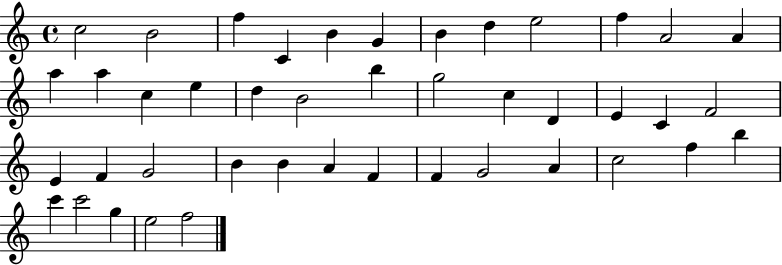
{
  \clef treble
  \time 4/4
  \defaultTimeSignature
  \key c \major
  c''2 b'2 | f''4 c'4 b'4 g'4 | b'4 d''4 e''2 | f''4 a'2 a'4 | \break a''4 a''4 c''4 e''4 | d''4 b'2 b''4 | g''2 c''4 d'4 | e'4 c'4 f'2 | \break e'4 f'4 g'2 | b'4 b'4 a'4 f'4 | f'4 g'2 a'4 | c''2 f''4 b''4 | \break c'''4 c'''2 g''4 | e''2 f''2 | \bar "|."
}